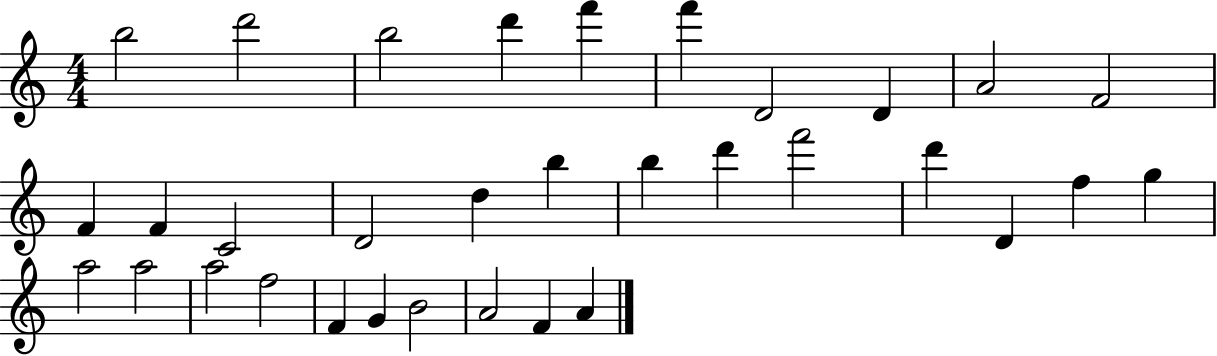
B5/h D6/h B5/h D6/q F6/q F6/q D4/h D4/q A4/h F4/h F4/q F4/q C4/h D4/h D5/q B5/q B5/q D6/q F6/h D6/q D4/q F5/q G5/q A5/h A5/h A5/h F5/h F4/q G4/q B4/h A4/h F4/q A4/q